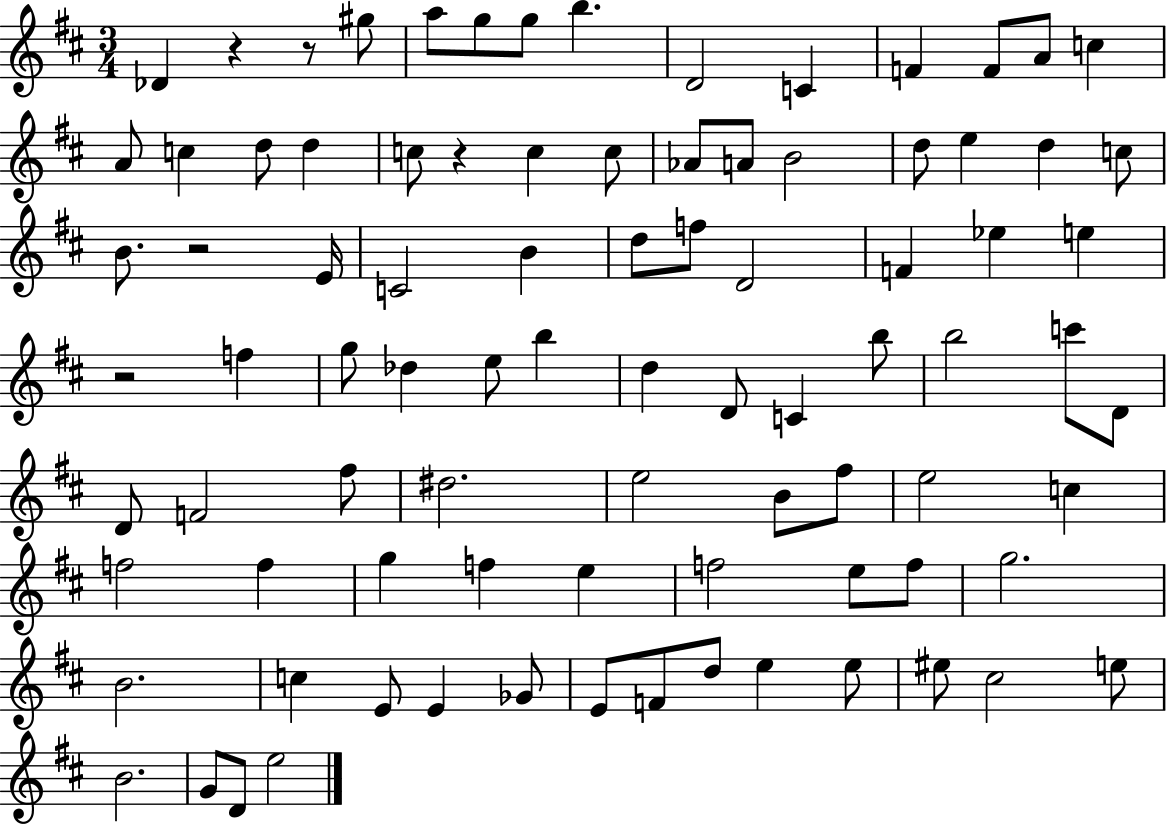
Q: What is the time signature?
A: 3/4